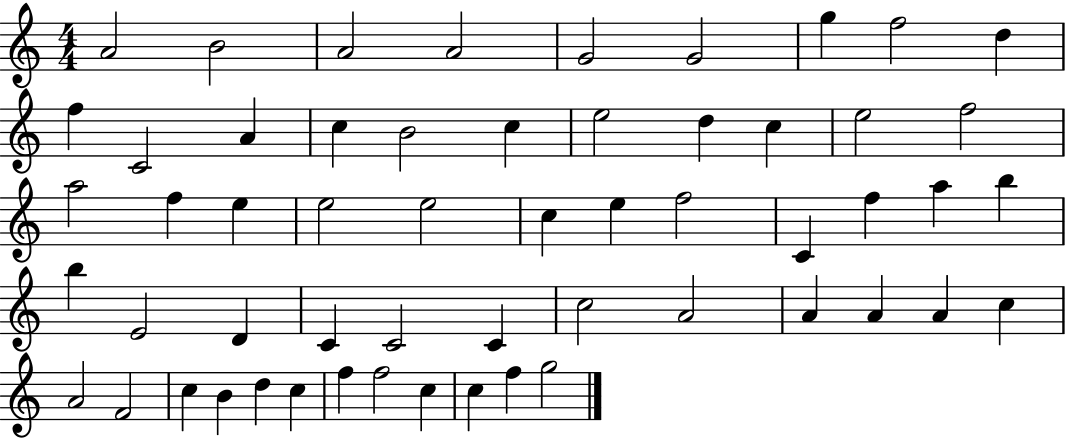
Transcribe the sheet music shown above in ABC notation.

X:1
T:
M:4/4
L:1/8
K:C
A4 B4 | A4 A4 | G4 G4 | g2 f4 d2 |
f2 C4 A2 | c2 B4 c2 | e4 d2 c2 | e4 f4 |
a4 f2 e2 | e4 e4 | c2 e2 f4 | C2 f2 a2 b2 |
b2 E4 D2 | C2 C4 C2 | c4 A4 | A2 A2 A2 c2 |
A4 F4 | c2 B2 d2 c2 | f2 f4 c2 | c2 f2 g4 |]